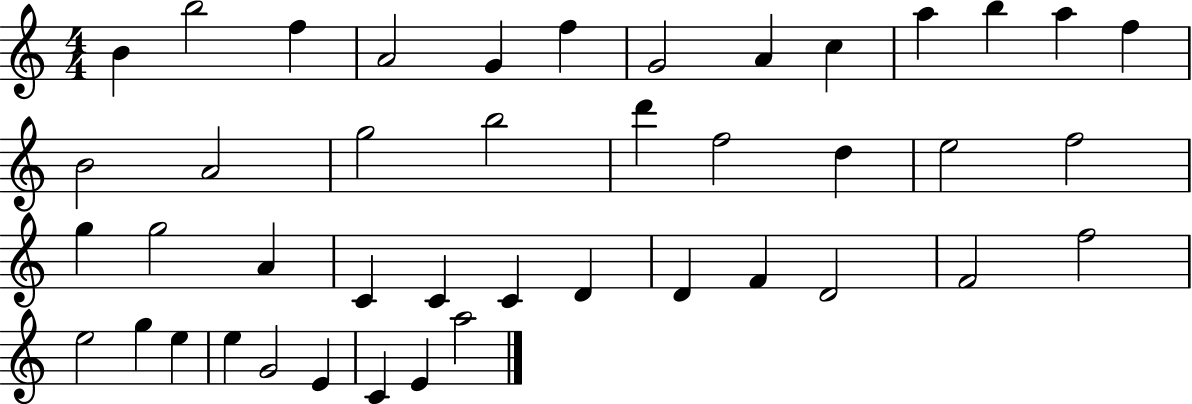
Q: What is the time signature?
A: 4/4